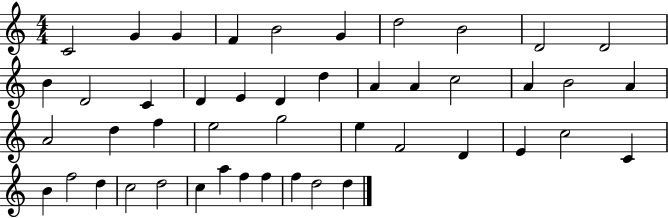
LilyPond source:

{
  \clef treble
  \numericTimeSignature
  \time 4/4
  \key c \major
  c'2 g'4 g'4 | f'4 b'2 g'4 | d''2 b'2 | d'2 d'2 | \break b'4 d'2 c'4 | d'4 e'4 d'4 d''4 | a'4 a'4 c''2 | a'4 b'2 a'4 | \break a'2 d''4 f''4 | e''2 g''2 | e''4 f'2 d'4 | e'4 c''2 c'4 | \break b'4 f''2 d''4 | c''2 d''2 | c''4 a''4 f''4 f''4 | f''4 d''2 d''4 | \break \bar "|."
}